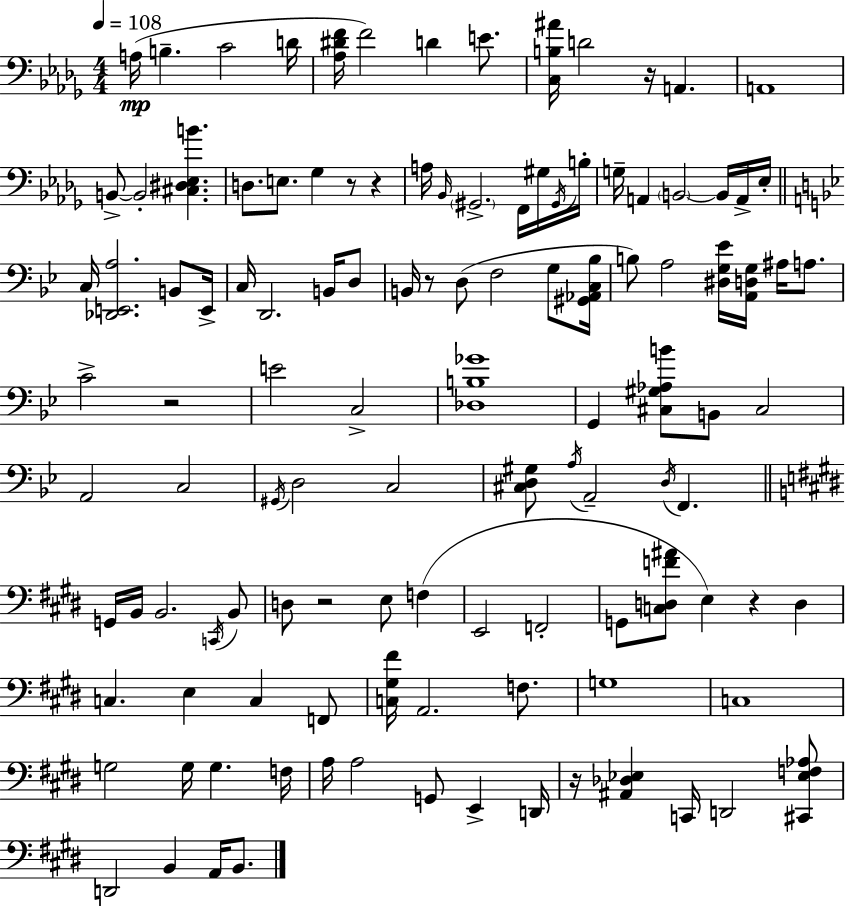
{
  \clef bass
  \numericTimeSignature
  \time 4/4
  \key bes \minor
  \tempo 4 = 108
  a16(\mp b4.-- c'2 d'16 | <aes dis' f'>16 f'2) d'4 e'8. | <c b ais'>16 d'2 r16 a,4. | a,1 | \break b,8->~ b,2-. <cis dis ees b'>4. | d8. e8. ges4 r8 r4 | a16 \grace { bes,16 } \parenthesize gis,2.-> f,16 gis16 \acciaccatura { gis,16 } b16-. | g16-- a,4 \parenthesize b,2~ b,16 a,16-> ees16-. | \break \bar "||" \break \key bes \major c16 <des, e, a>2. b,8 e,16-> | c16 d,2. b,16 d8 | b,16 r8 d8( f2 g8 <gis, aes, c bes>16 | b8) a2 <dis g ees'>16 <a, d g>16 ais16 a8. | \break c'2-> r2 | e'2 c2-> | <des b ges'>1 | g,4 <cis gis aes b'>8 b,8 cis2 | \break a,2 c2 | \acciaccatura { gis,16 } d2 c2 | <cis d gis>8 \acciaccatura { a16 } a,2-- \acciaccatura { d16 } f,4. | \bar "||" \break \key e \major g,16 b,16 b,2. \acciaccatura { c,16 } b,8 | d8 r2 e8 f4( | e,2 f,2-. | g,8 <c d f' ais'>8 e4) r4 d4 | \break c4. e4 c4 f,8 | <c gis fis'>16 a,2. f8. | g1 | c1 | \break g2 g16 g4. f16 | a16 a2 g,8 e,4-> d,16 | r16 <ais, des ees>4 c,16 d,2 <cis, ees f aes>8 | d,2 b,4 a,16 b,8. | \break \bar "|."
}